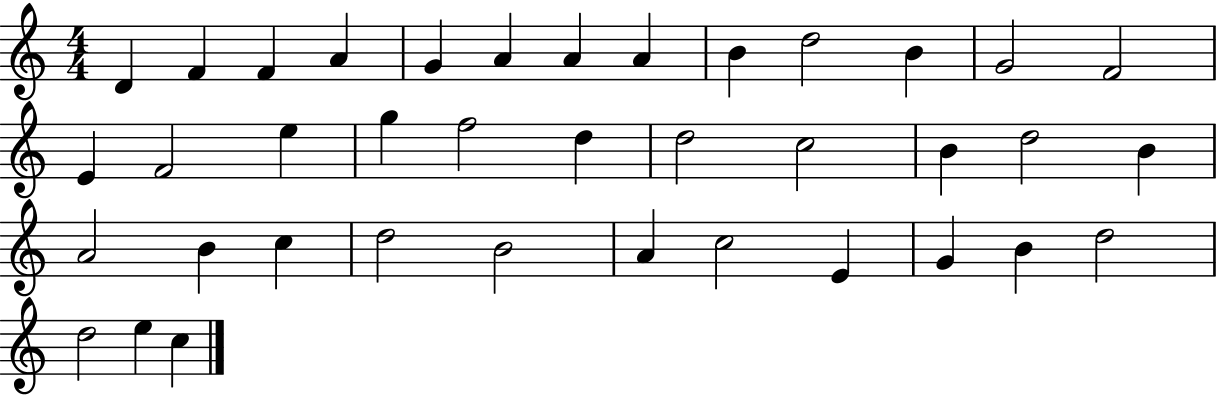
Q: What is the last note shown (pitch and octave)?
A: C5